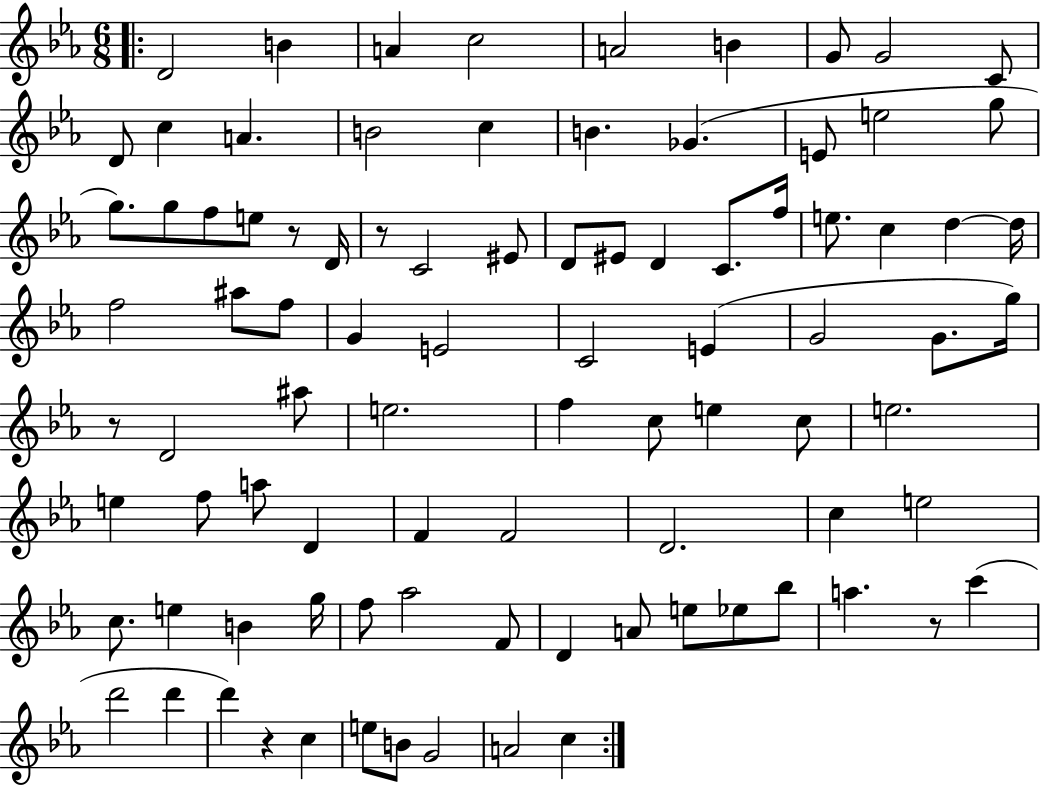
D4/h B4/q A4/q C5/h A4/h B4/q G4/e G4/h C4/e D4/e C5/q A4/q. B4/h C5/q B4/q. Gb4/q. E4/e E5/h G5/e G5/e. G5/e F5/e E5/e R/e D4/s R/e C4/h E#4/e D4/e E#4/e D4/q C4/e. F5/s E5/e. C5/q D5/q D5/s F5/h A#5/e F5/e G4/q E4/h C4/h E4/q G4/h G4/e. G5/s R/e D4/h A#5/e E5/h. F5/q C5/e E5/q C5/e E5/h. E5/q F5/e A5/e D4/q F4/q F4/h D4/h. C5/q E5/h C5/e. E5/q B4/q G5/s F5/e Ab5/h F4/e D4/q A4/e E5/e Eb5/e Bb5/e A5/q. R/e C6/q D6/h D6/q D6/q R/q C5/q E5/e B4/e G4/h A4/h C5/q